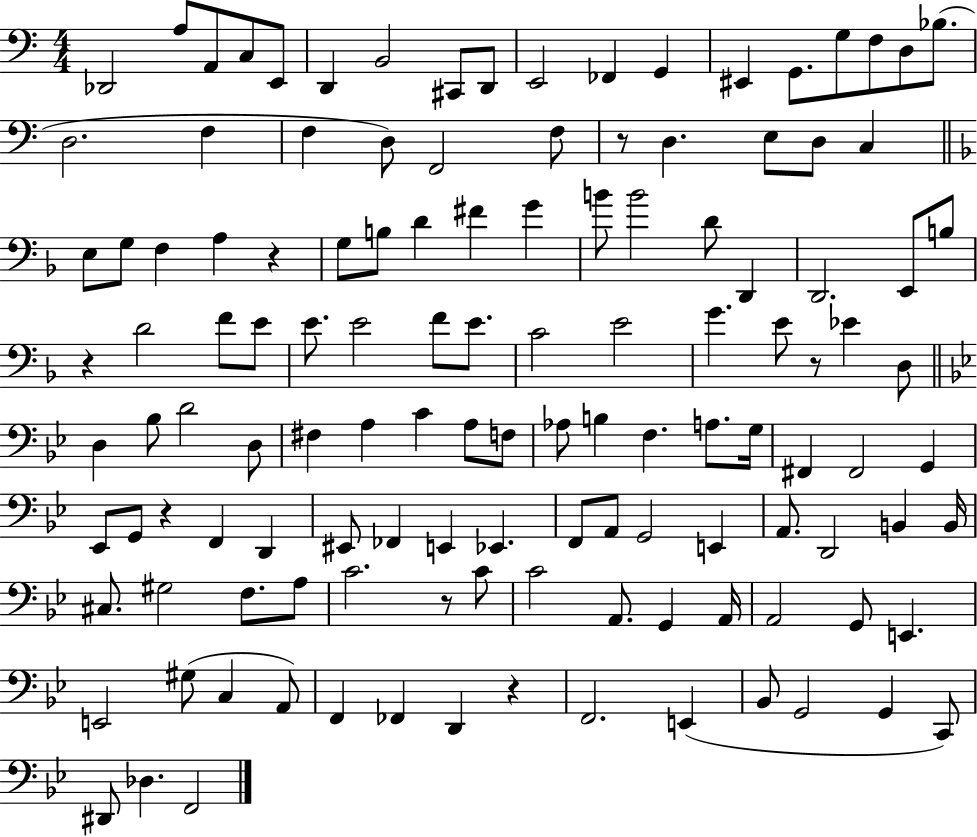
X:1
T:
M:4/4
L:1/8
K:C clef=bass
_D,,4 A, A,, C, E,, | D,,2 B,,4 ^C,, D,, | E,,4 _F,,2 G,,2 | ^E,,2 G,,3/2 G, F, D, (_B,3/2 |
D,6 F,2 | F,2 D,) F,,4 F, | z D,3 E, D, C,2 ||
K:F clef=bass
E, G, F,2 A,2 z2 | G, =B, D2 ^F2 G2 | =B =B4 D D,,2 | D,,6 E,, =B, |
z2 D4 F E | E3/2 E4 F E3/2 | C4 E4 | G3 E z _E2 D, ||
K:Bb clef=bass
D,2 B, D4 D, | ^F,2 A,2 C2 A, =F, | _A, =B,2 F,3 =A,3/2 G,/2 | ^F,,2 ^F,,4 G,,2 |
E,, G,, z2 F,,2 D,,2 | ^E,, _F,,2 =E,,2 _E,,3 | F,, A,, G,,4 =E,,2 | A,,3/2 D,,4 =B,,2 =B,,/2 |
^C,3/2 ^G,4 F,3/2 A, | C6 z C | C4 A,,3/2 G,,2 A,,/2 | A,,4 G,, =E,,3 |
=E,,4 (^G, C,2 A,,) | F,,2 _F,,2 D,,2 z2 | F,,6 (=E,,2 | B,, G,,4 G,,2 C,,) |
^D,, _D,3 F,,4 |]